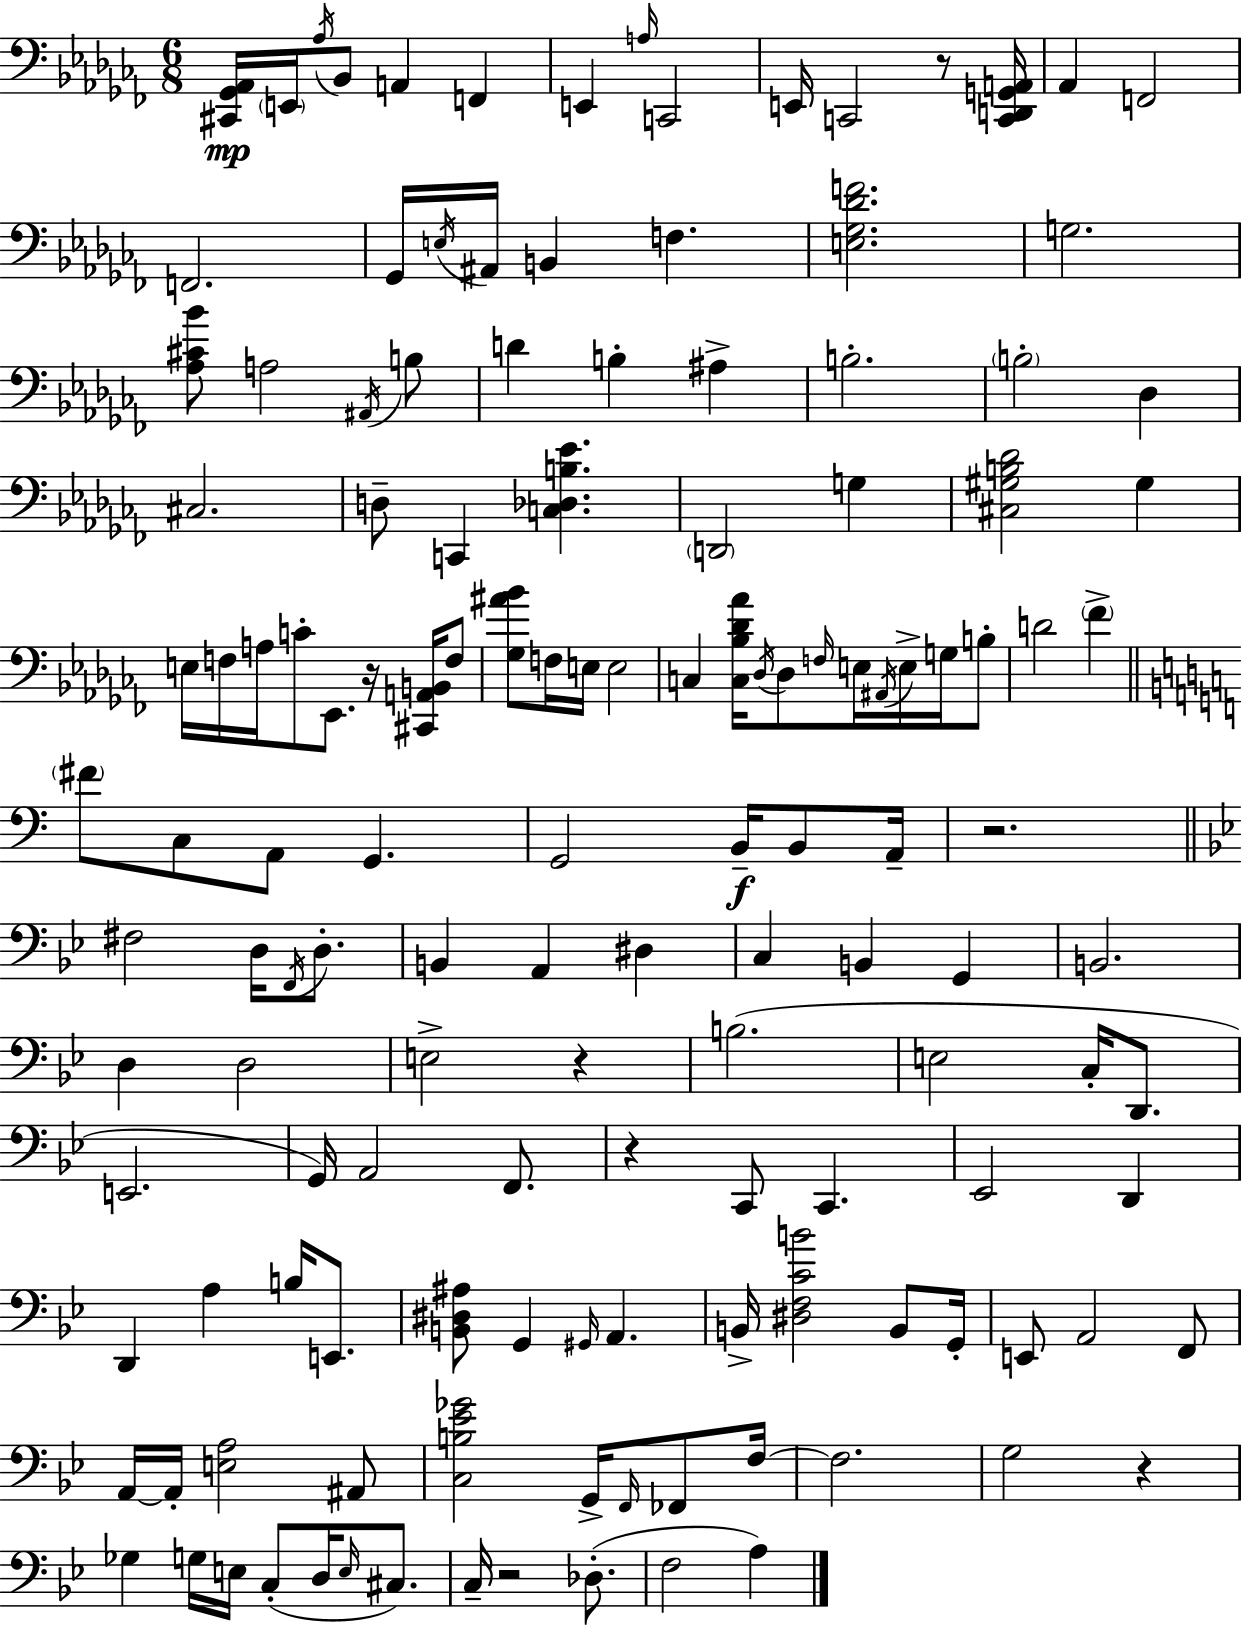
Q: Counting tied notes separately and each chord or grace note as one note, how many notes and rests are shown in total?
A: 141